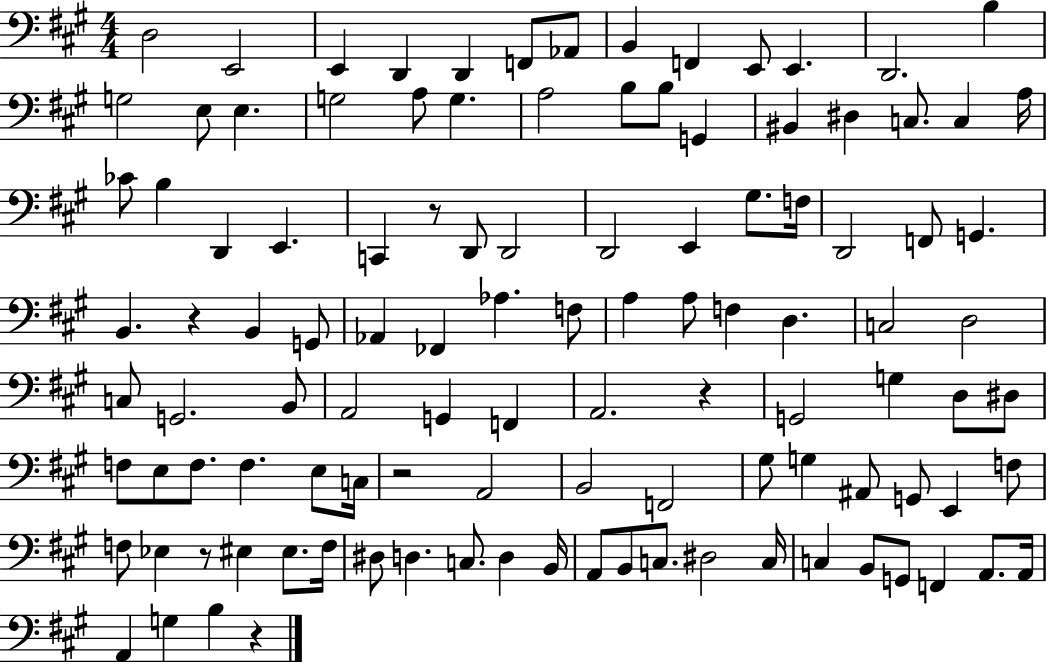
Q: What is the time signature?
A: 4/4